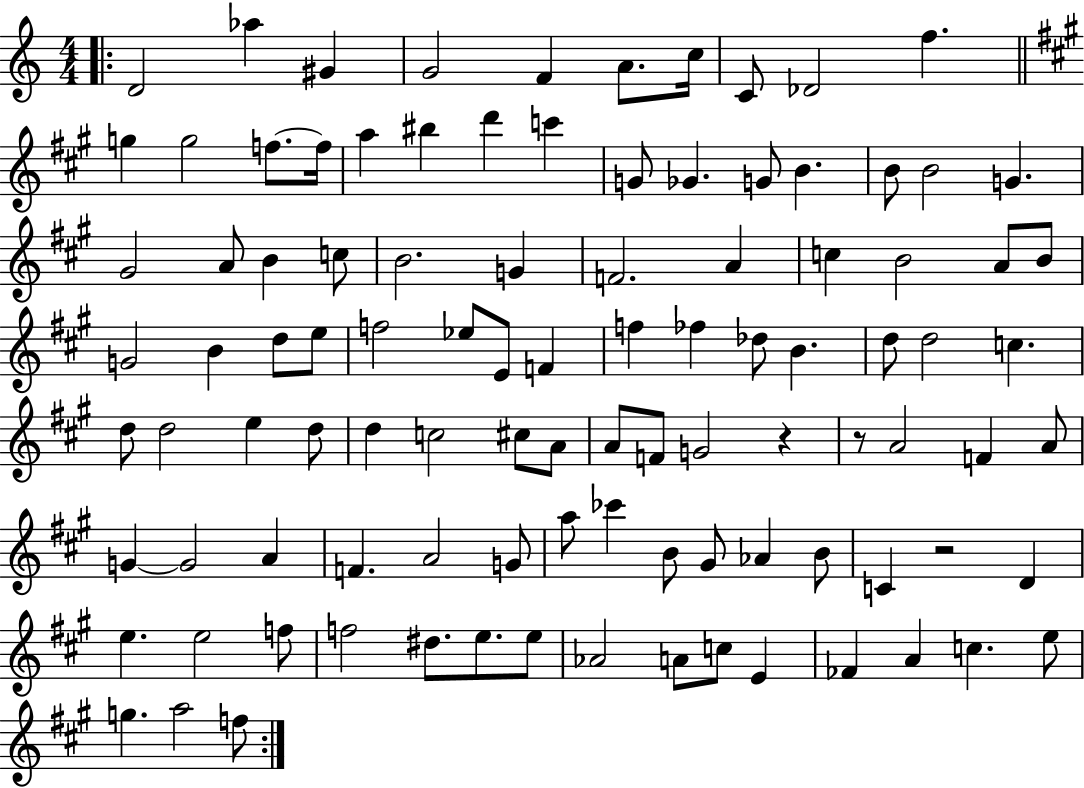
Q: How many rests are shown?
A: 3